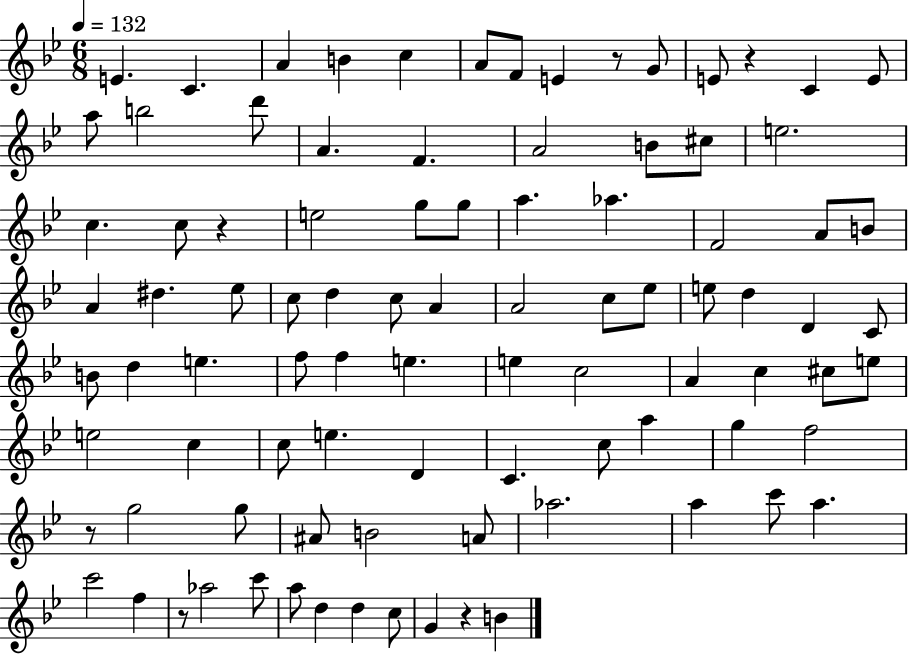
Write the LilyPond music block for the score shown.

{
  \clef treble
  \numericTimeSignature
  \time 6/8
  \key bes \major
  \tempo 4 = 132
  e'4. c'4. | a'4 b'4 c''4 | a'8 f'8 e'4 r8 g'8 | e'8 r4 c'4 e'8 | \break a''8 b''2 d'''8 | a'4. f'4. | a'2 b'8 cis''8 | e''2. | \break c''4. c''8 r4 | e''2 g''8 g''8 | a''4. aes''4. | f'2 a'8 b'8 | \break a'4 dis''4. ees''8 | c''8 d''4 c''8 a'4 | a'2 c''8 ees''8 | e''8 d''4 d'4 c'8 | \break b'8 d''4 e''4. | f''8 f''4 e''4. | e''4 c''2 | a'4 c''4 cis''8 e''8 | \break e''2 c''4 | c''8 e''4. d'4 | c'4. c''8 a''4 | g''4 f''2 | \break r8 g''2 g''8 | ais'8 b'2 a'8 | aes''2. | a''4 c'''8 a''4. | \break c'''2 f''4 | r8 aes''2 c'''8 | a''8 d''4 d''4 c''8 | g'4 r4 b'4 | \break \bar "|."
}